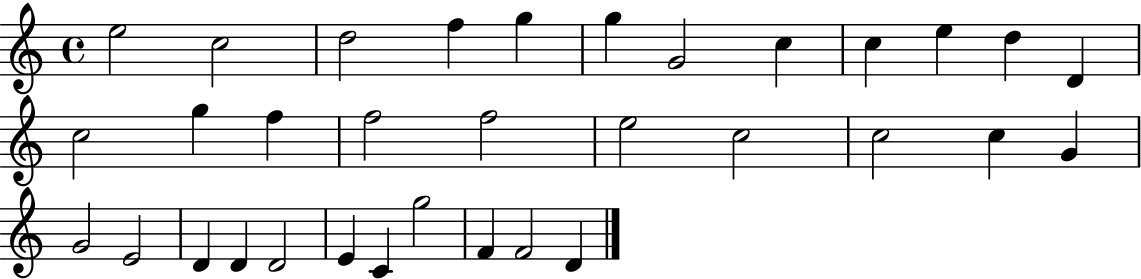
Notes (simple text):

E5/h C5/h D5/h F5/q G5/q G5/q G4/h C5/q C5/q E5/q D5/q D4/q C5/h G5/q F5/q F5/h F5/h E5/h C5/h C5/h C5/q G4/q G4/h E4/h D4/q D4/q D4/h E4/q C4/q G5/h F4/q F4/h D4/q